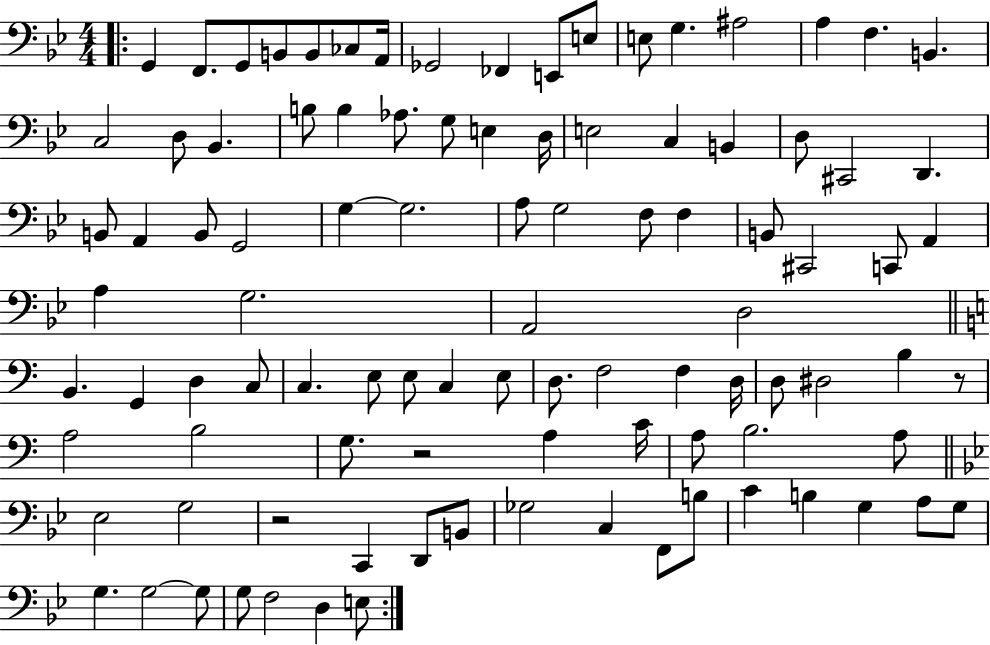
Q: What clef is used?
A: bass